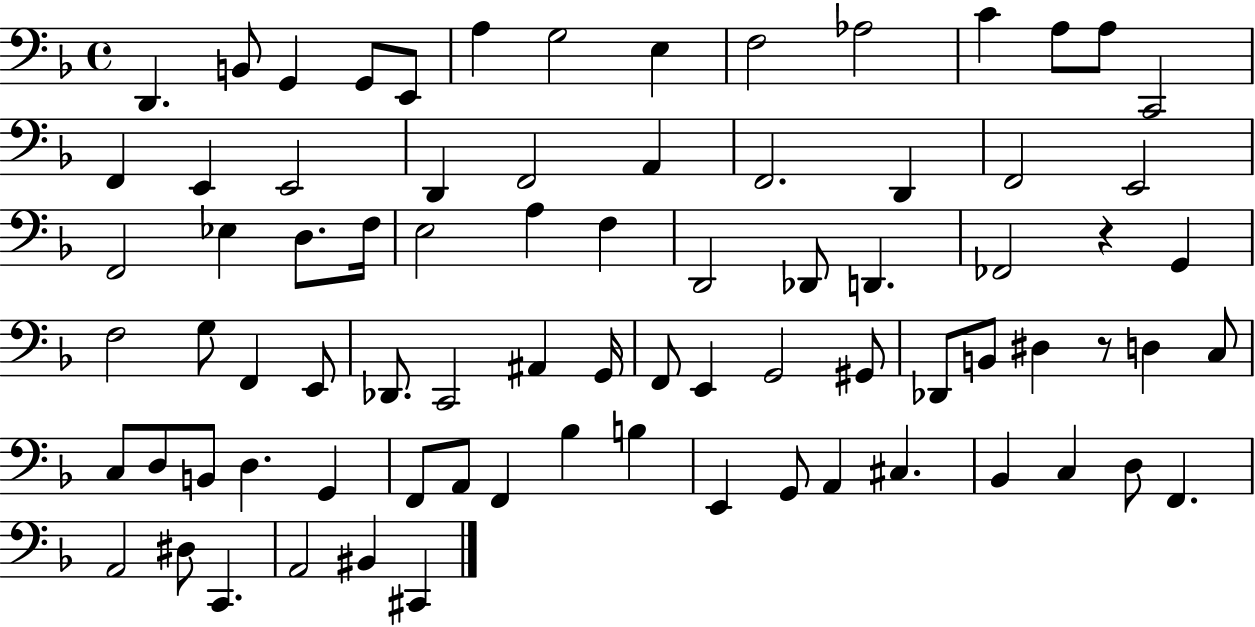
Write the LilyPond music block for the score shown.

{
  \clef bass
  \time 4/4
  \defaultTimeSignature
  \key f \major
  d,4. b,8 g,4 g,8 e,8 | a4 g2 e4 | f2 aes2 | c'4 a8 a8 c,2 | \break f,4 e,4 e,2 | d,4 f,2 a,4 | f,2. d,4 | f,2 e,2 | \break f,2 ees4 d8. f16 | e2 a4 f4 | d,2 des,8 d,4. | fes,2 r4 g,4 | \break f2 g8 f,4 e,8 | des,8. c,2 ais,4 g,16 | f,8 e,4 g,2 gis,8 | des,8 b,8 dis4 r8 d4 c8 | \break c8 d8 b,8 d4. g,4 | f,8 a,8 f,4 bes4 b4 | e,4 g,8 a,4 cis4. | bes,4 c4 d8 f,4. | \break a,2 dis8 c,4. | a,2 bis,4 cis,4 | \bar "|."
}